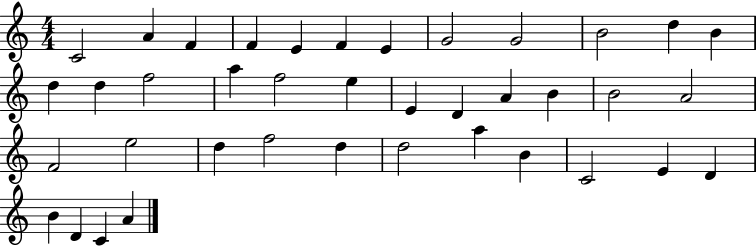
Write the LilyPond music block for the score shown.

{
  \clef treble
  \numericTimeSignature
  \time 4/4
  \key c \major
  c'2 a'4 f'4 | f'4 e'4 f'4 e'4 | g'2 g'2 | b'2 d''4 b'4 | \break d''4 d''4 f''2 | a''4 f''2 e''4 | e'4 d'4 a'4 b'4 | b'2 a'2 | \break f'2 e''2 | d''4 f''2 d''4 | d''2 a''4 b'4 | c'2 e'4 d'4 | \break b'4 d'4 c'4 a'4 | \bar "|."
}